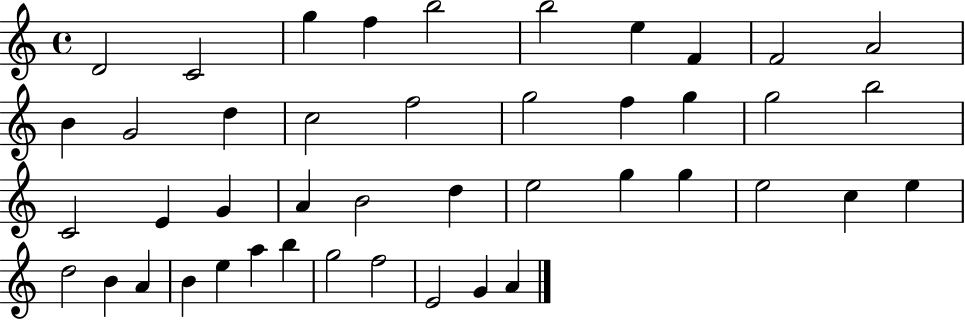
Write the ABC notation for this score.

X:1
T:
M:C
L:1/8
K:C
D4 C4 | g2 f2 b4 | b4 e2 F2 | F4 A4 |
B2 G4 d2 | c4 f4 | g4 f2 g2 | g4 b4 |
C4 E2 G2 | A2 B4 d2 | e4 g2 g2 | e4 c2 e2 |
d4 B2 A2 | B2 e2 a2 b2 | g4 f4 | E4 G2 A2 |]